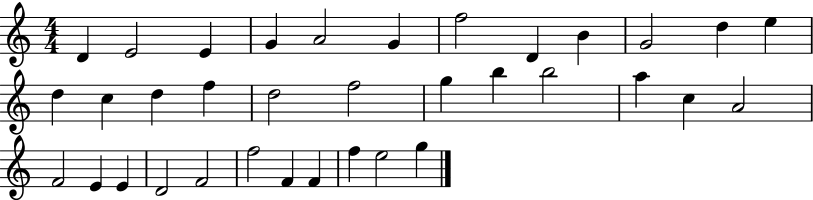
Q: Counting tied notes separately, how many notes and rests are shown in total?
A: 35